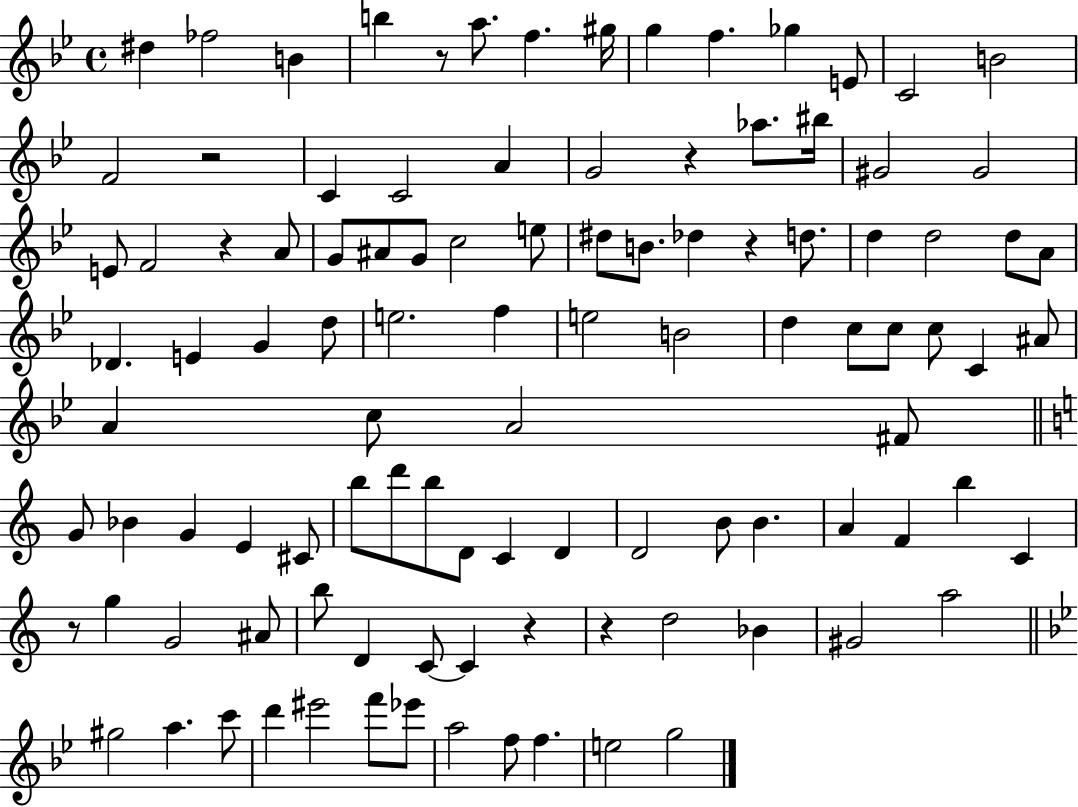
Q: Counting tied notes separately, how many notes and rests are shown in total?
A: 105